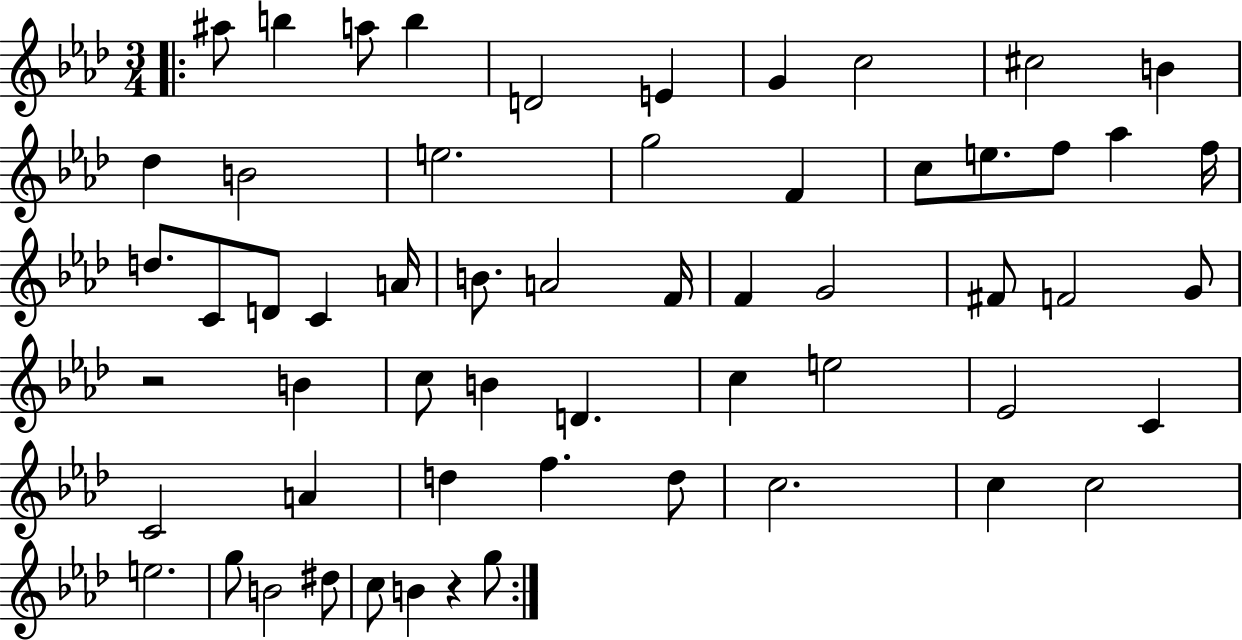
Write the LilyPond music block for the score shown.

{
  \clef treble
  \numericTimeSignature
  \time 3/4
  \key aes \major
  \repeat volta 2 { \bar ".|:" ais''8 b''4 a''8 b''4 | d'2 e'4 | g'4 c''2 | cis''2 b'4 | \break des''4 b'2 | e''2. | g''2 f'4 | c''8 e''8. f''8 aes''4 f''16 | \break d''8. c'8 d'8 c'4 a'16 | b'8. a'2 f'16 | f'4 g'2 | fis'8 f'2 g'8 | \break r2 b'4 | c''8 b'4 d'4. | c''4 e''2 | ees'2 c'4 | \break c'2 a'4 | d''4 f''4. d''8 | c''2. | c''4 c''2 | \break e''2. | g''8 b'2 dis''8 | c''8 b'4 r4 g''8 | }
}